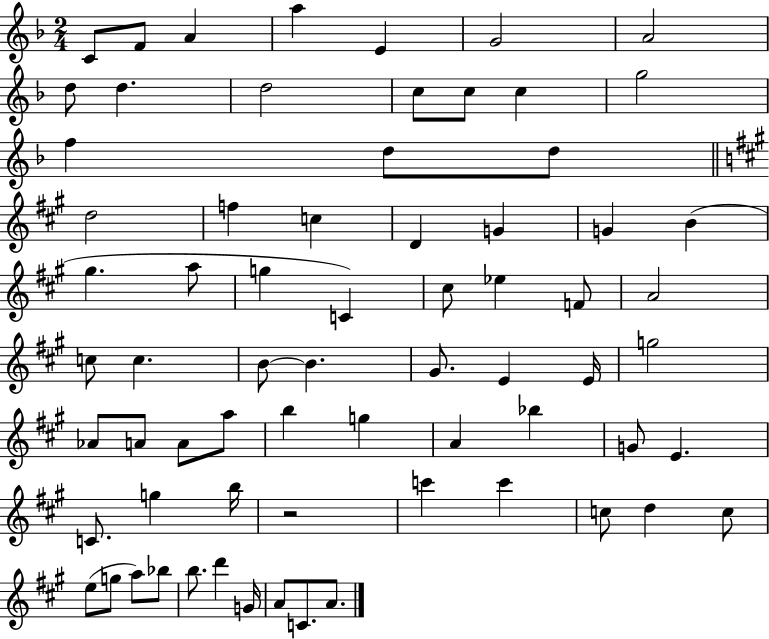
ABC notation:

X:1
T:
M:2/4
L:1/8
K:F
C F A2 | a2 E2 | G4 | A4 |
d d3 | d4 | c c c2 | g4 |
f2 d d ||
K:A
d4 | =f2 =c2 | D2 =G2 | =G2 (B2 |
g3 a | =g2 =C2) | c _e2 =F | A4 |
=c =c3 | B- B3 | G3/2 E2 E/2 | =g4 |
_A =A =A =a | b2 =g2 | A2 _b2 | =G E3 |
=C3/2 =g2 b/2 | z4 | =c'2 =c'2 | =c d2 =c |
(e =g a) _b | b3/2 d'2 =G/2 | A =C3/2 A3/2 |]